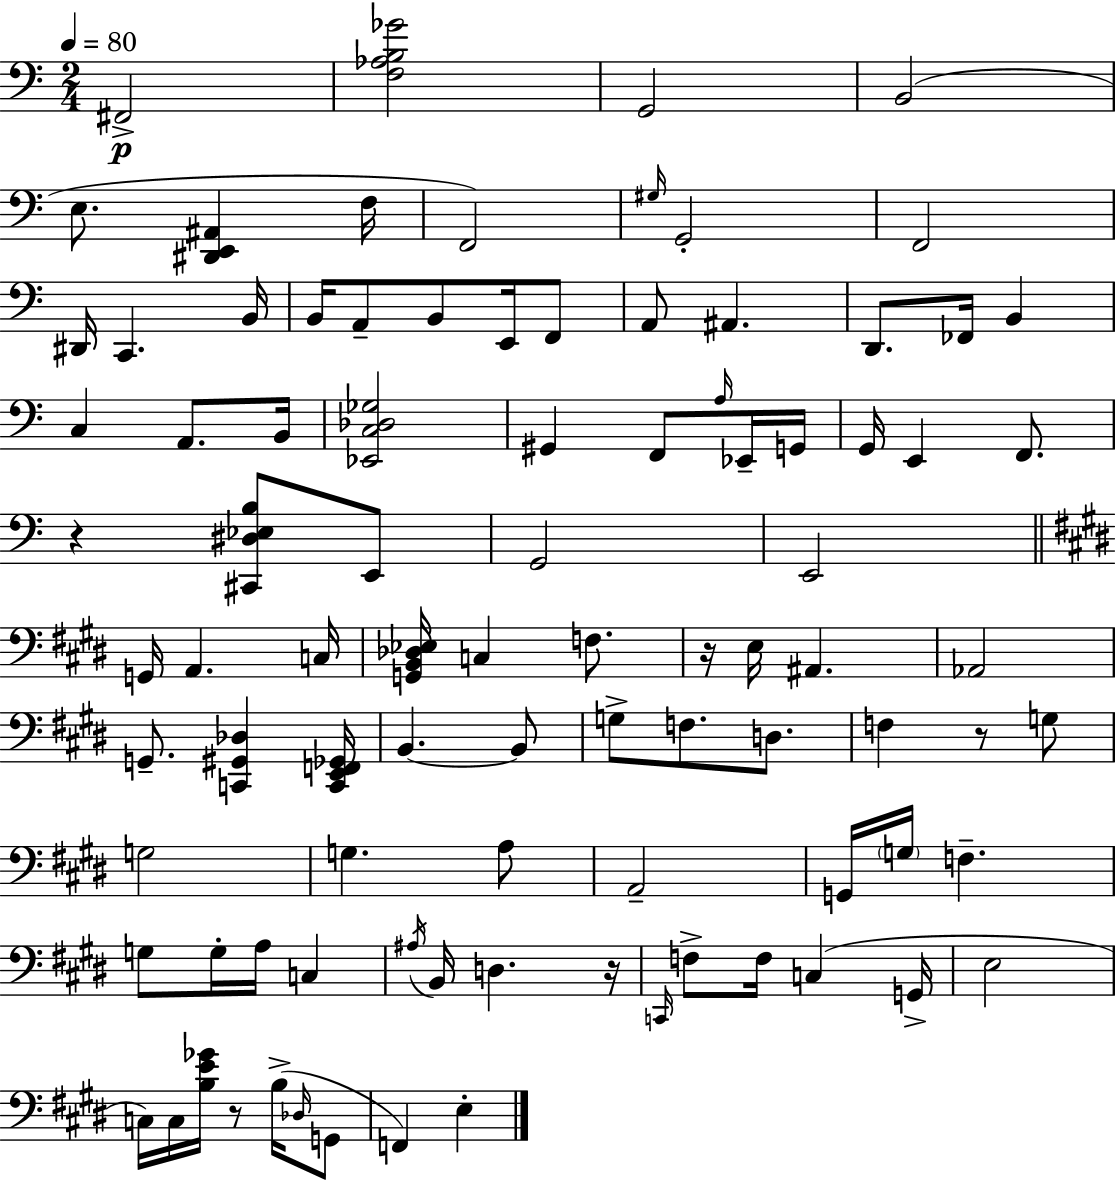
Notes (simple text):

F#2/h [F3,Ab3,B3,Gb4]/h G2/h B2/h E3/e. [D#2,E2,A#2]/q F3/s F2/h {G#3/s} G2/h F2/h D#2/s C2/q. B2/s B2/s A2/e B2/e E2/s F2/e A2/e A#2/q. D2/e. Fb2/s B2/q C3/q A2/e. B2/s [Eb2,C3,Db3,Gb3]/h G#2/q F2/e {A3/s} Eb2/s G2/s G2/s E2/q F2/e. R/q [C#2,D#3,Eb3,B3]/e E2/e G2/h E2/h G2/s A2/q. C3/s [G2,B2,Db3,Eb3]/s C3/q F3/e. R/s E3/s A#2/q. Ab2/h G2/e. [C2,G#2,Db3]/q [C2,E2,F2,Gb2]/s B2/q. B2/e G3/e F3/e. D3/e. F3/q R/e G3/e G3/h G3/q. A3/e A2/h G2/s G3/s F3/q. G3/e G3/s A3/s C3/q {A#3/s} B2/s D3/q. R/s {C2/s} F3/e F3/s C3/q G2/s E3/h C3/s C3/s [B3,E4,Gb4]/s R/e B3/s {Db3/s} G2/e F2/q E3/q